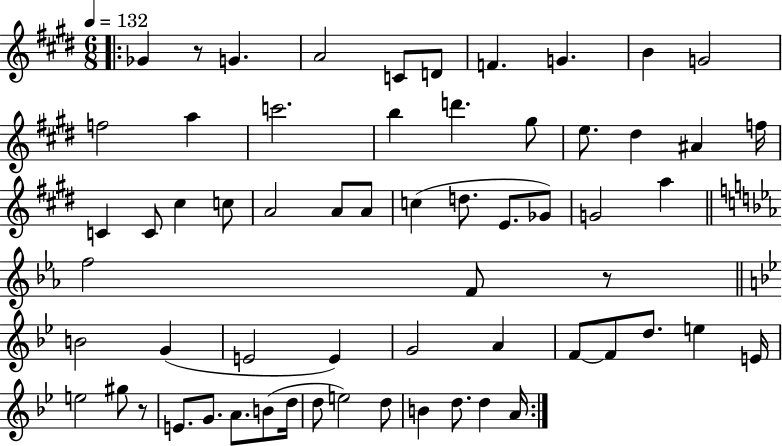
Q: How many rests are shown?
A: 3